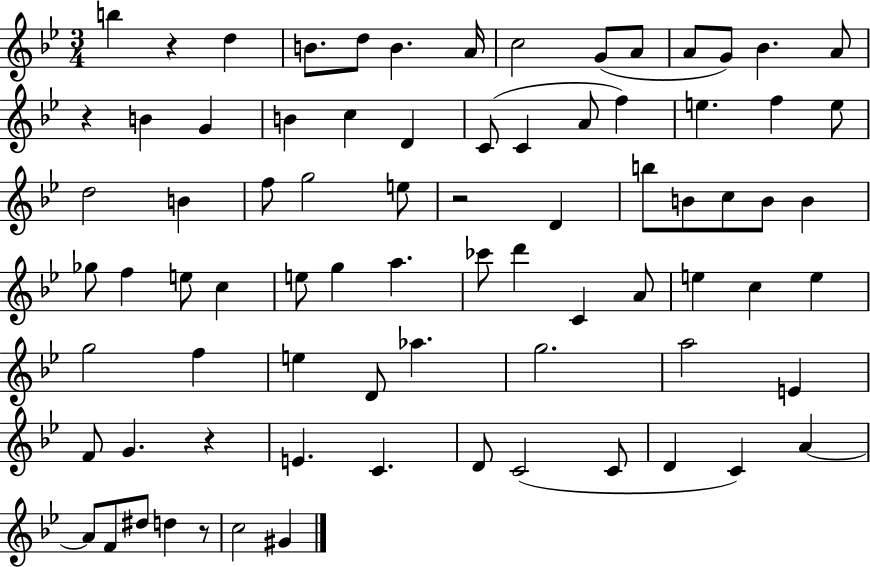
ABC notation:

X:1
T:
M:3/4
L:1/8
K:Bb
=b2 z2 d2 | =B3/2 d =B3 A/2 | c4 (G A | A G) B3 A |
z2 =B2 G2 | =B2 c2 D2 | (C C2 A f2) | =e3 f2 =e |
d4 =B2 | f g4 =e | z4 D2 | =b =B c =B =B2 |
_g f2 =e c2 | =e g2 a3 | _c' d'2 =C2 A | =e2 c2 =e2 |
g4 f2 | =e2 D _a3 | g6 | a4 =E2 |
F G3 z2 | =E3 C3 | D (C4 C | D2 C2) A2- |
A F ^d =d2 z | c4 ^G2 |]